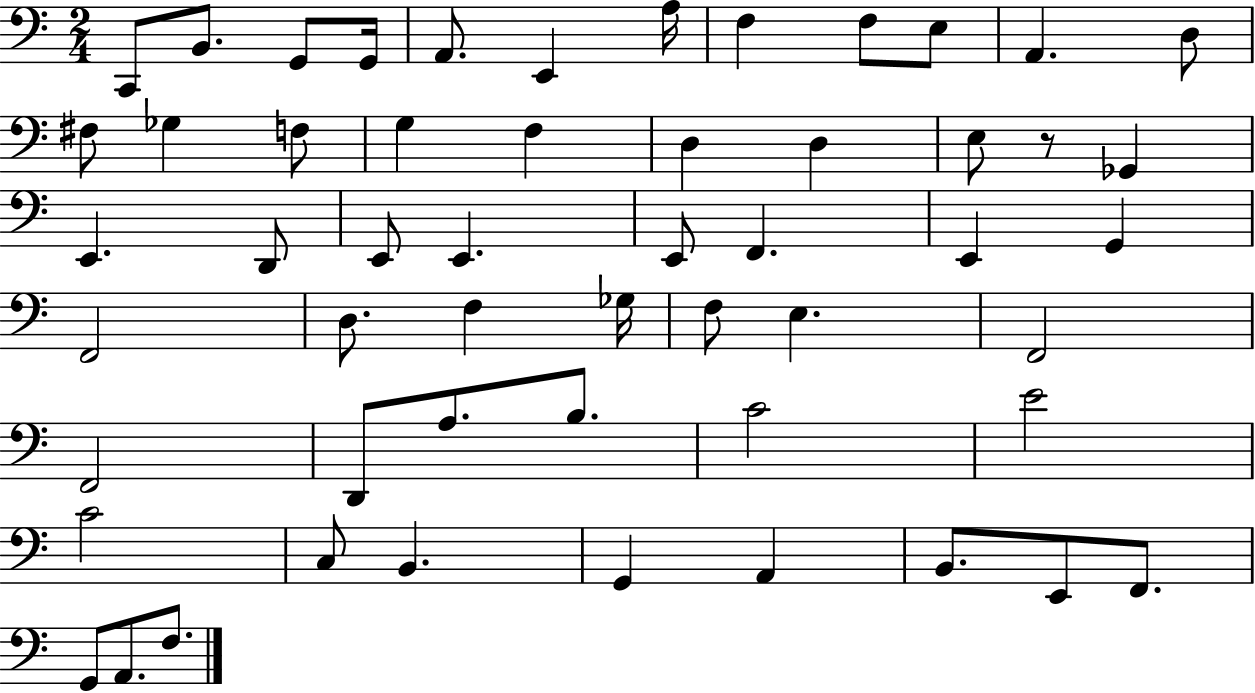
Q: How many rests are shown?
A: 1